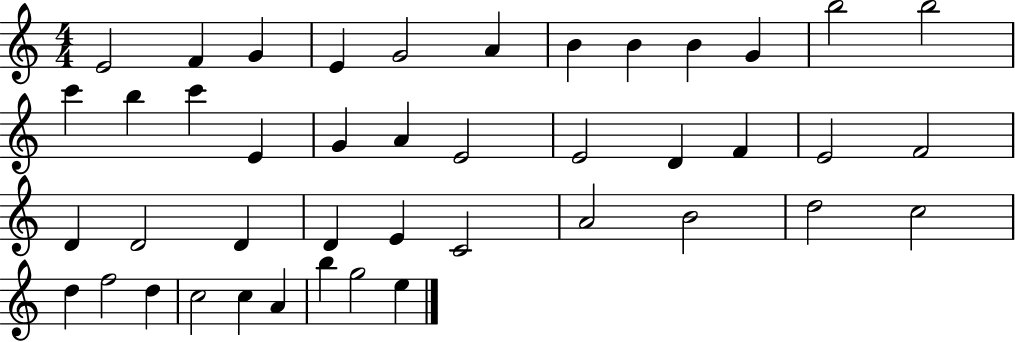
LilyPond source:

{
  \clef treble
  \numericTimeSignature
  \time 4/4
  \key c \major
  e'2 f'4 g'4 | e'4 g'2 a'4 | b'4 b'4 b'4 g'4 | b''2 b''2 | \break c'''4 b''4 c'''4 e'4 | g'4 a'4 e'2 | e'2 d'4 f'4 | e'2 f'2 | \break d'4 d'2 d'4 | d'4 e'4 c'2 | a'2 b'2 | d''2 c''2 | \break d''4 f''2 d''4 | c''2 c''4 a'4 | b''4 g''2 e''4 | \bar "|."
}